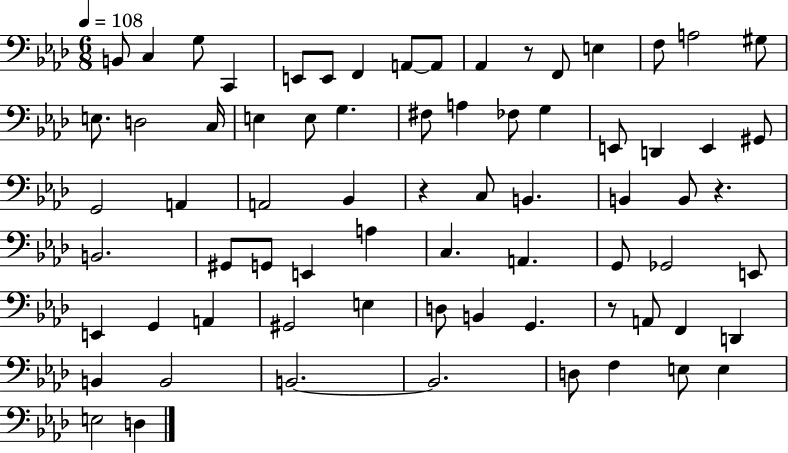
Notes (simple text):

B2/e C3/q G3/e C2/q E2/e E2/e F2/q A2/e A2/e Ab2/q R/e F2/e E3/q F3/e A3/h G#3/e E3/e. D3/h C3/s E3/q E3/e G3/q. F#3/e A3/q Fb3/e G3/q E2/e D2/q E2/q G#2/e G2/h A2/q A2/h Bb2/q R/q C3/e B2/q. B2/q B2/e R/q. B2/h. G#2/e G2/e E2/q A3/q C3/q. A2/q. G2/e Gb2/h E2/e E2/q G2/q A2/q G#2/h E3/q D3/e B2/q G2/q. R/e A2/e F2/q D2/q B2/q B2/h B2/h. B2/h. D3/e F3/q E3/e E3/q E3/h D3/q